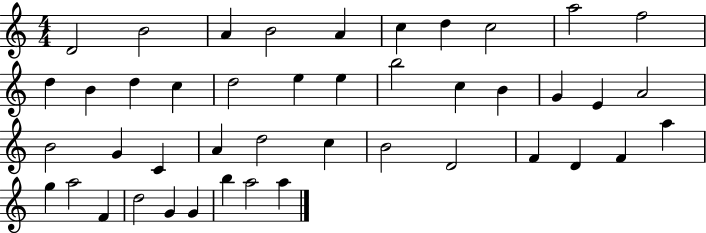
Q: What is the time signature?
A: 4/4